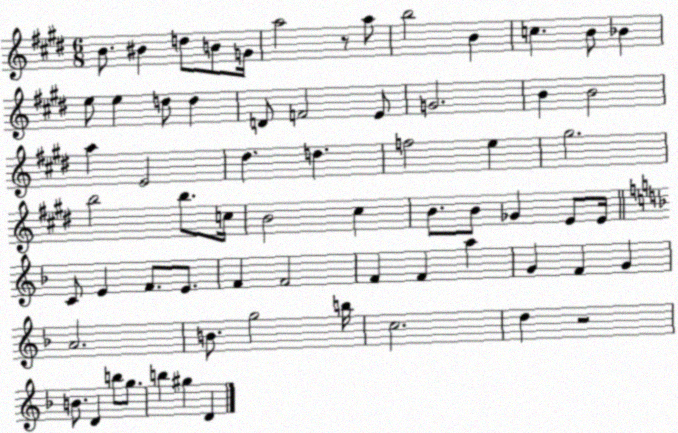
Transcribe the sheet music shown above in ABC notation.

X:1
T:
M:6/8
L:1/8
K:E
B3/2 ^B2 =d =B =G/2 | a4 z a | b4 B2 | =c3 B _B2 |
e e2 =d =d2 | =D =F4 E | =G6 | B2 B4 |
a2 E4 | d3 =d3 | =f4 e2 | g6 |
b4 b3/2 =c/2 | B4 c2 | B3/2 B _G2 E E/2 ||
K:F
C E2 F3/2 E3/2 | F2 F4 | F2 F2 a2 | G2 F2 G2 |
A6 | =B3/2 g4 =b/2 | c6 | d2 z4 |
=B3/2 D2 =b g3/2 | =b2 ^g2 D2 |]